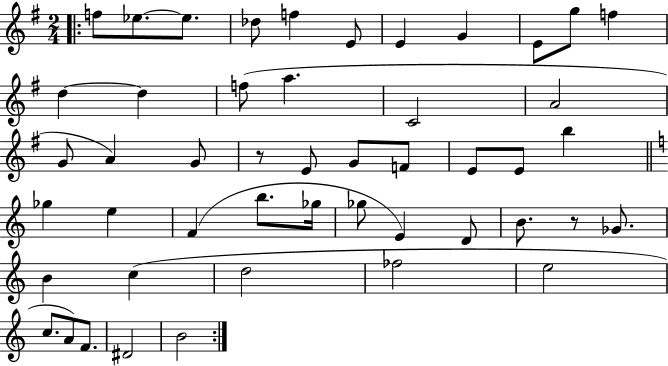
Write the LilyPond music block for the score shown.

{
  \clef treble
  \numericTimeSignature
  \time 2/4
  \key g \major
  \repeat volta 2 { \bar ".|:" f''8 ees''8.~ ees''8. | des''8 f''4 e'8 | e'4 g'4 | e'8 g''8 f''4 | \break d''4~ d''4 | f''8( a''4. | c'2 | a'2 | \break g'8 a'4) g'8 | r8 e'8 g'8 f'8 | e'8 e'8 b''4 | \bar "||" \break \key a \minor ges''4 e''4 | f'4( b''8. ges''16 | ges''8 e'4) d'8 | b'8. r8 ges'8. | \break b'4 c''4( | d''2 | fes''2 | e''2 | \break c''8. a'8) f'8. | dis'2 | b'2 | }
}